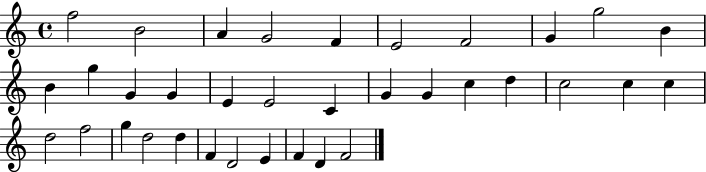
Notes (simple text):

F5/h B4/h A4/q G4/h F4/q E4/h F4/h G4/q G5/h B4/q B4/q G5/q G4/q G4/q E4/q E4/h C4/q G4/q G4/q C5/q D5/q C5/h C5/q C5/q D5/h F5/h G5/q D5/h D5/q F4/q D4/h E4/q F4/q D4/q F4/h